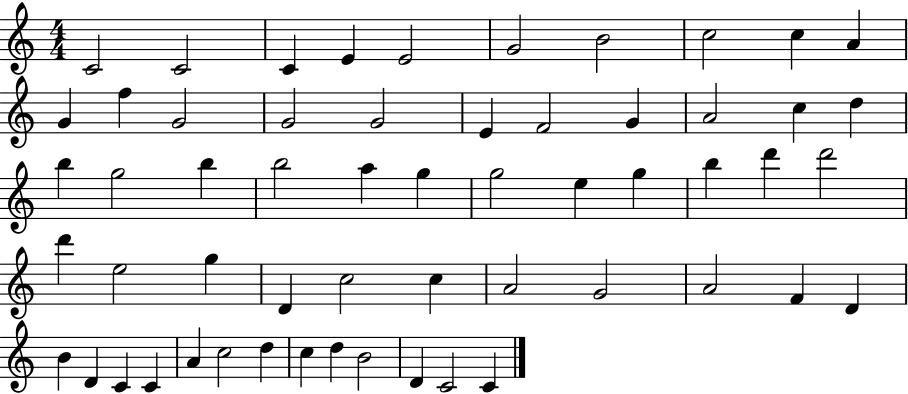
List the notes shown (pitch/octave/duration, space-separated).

C4/h C4/h C4/q E4/q E4/h G4/h B4/h C5/h C5/q A4/q G4/q F5/q G4/h G4/h G4/h E4/q F4/h G4/q A4/h C5/q D5/q B5/q G5/h B5/q B5/h A5/q G5/q G5/h E5/q G5/q B5/q D6/q D6/h D6/q E5/h G5/q D4/q C5/h C5/q A4/h G4/h A4/h F4/q D4/q B4/q D4/q C4/q C4/q A4/q C5/h D5/q C5/q D5/q B4/h D4/q C4/h C4/q